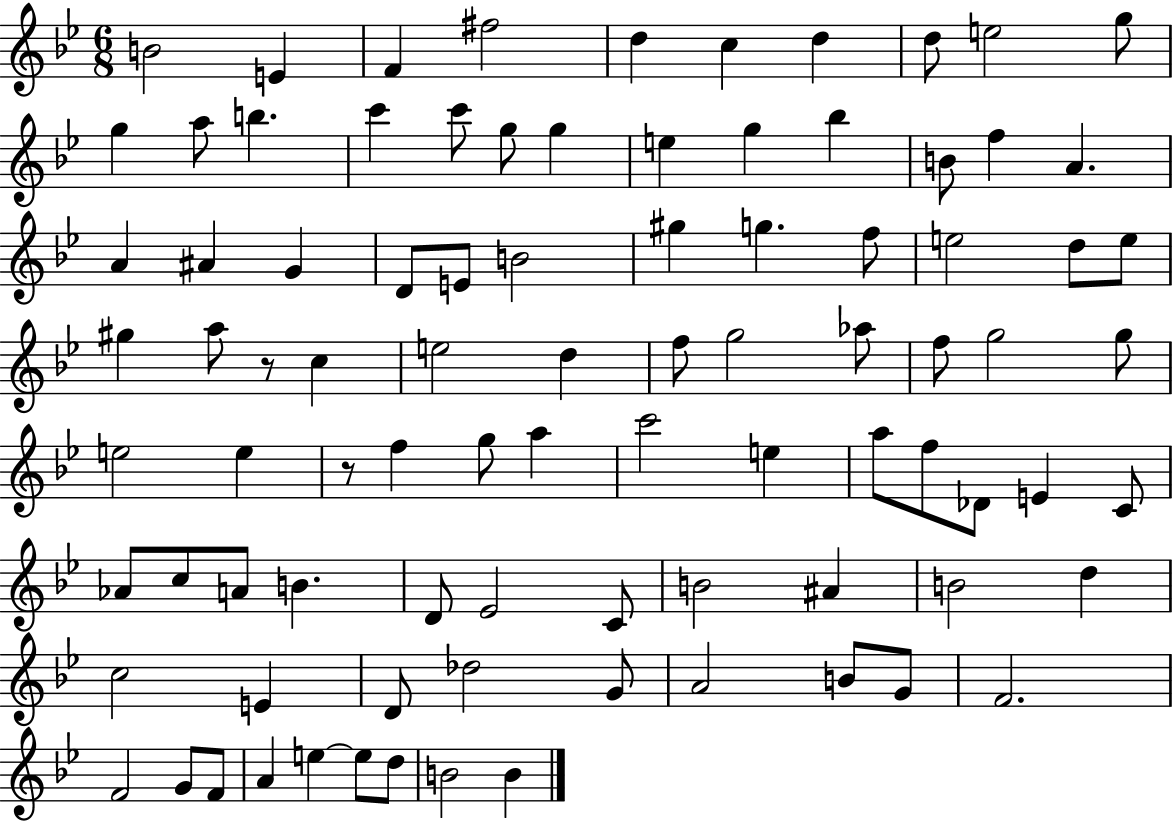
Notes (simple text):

B4/h E4/q F4/q F#5/h D5/q C5/q D5/q D5/e E5/h G5/e G5/q A5/e B5/q. C6/q C6/e G5/e G5/q E5/q G5/q Bb5/q B4/e F5/q A4/q. A4/q A#4/q G4/q D4/e E4/e B4/h G#5/q G5/q. F5/e E5/h D5/e E5/e G#5/q A5/e R/e C5/q E5/h D5/q F5/e G5/h Ab5/e F5/e G5/h G5/e E5/h E5/q R/e F5/q G5/e A5/q C6/h E5/q A5/e F5/e Db4/e E4/q C4/e Ab4/e C5/e A4/e B4/q. D4/e Eb4/h C4/e B4/h A#4/q B4/h D5/q C5/h E4/q D4/e Db5/h G4/e A4/h B4/e G4/e F4/h. F4/h G4/e F4/e A4/q E5/q E5/e D5/e B4/h B4/q